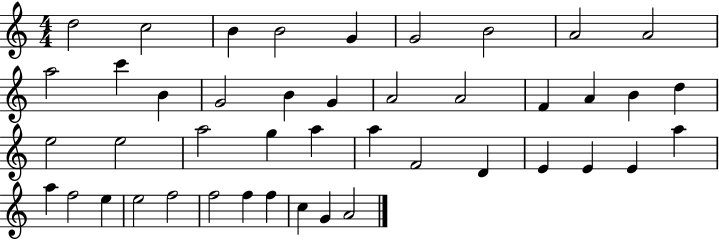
D5/h C5/h B4/q B4/h G4/q G4/h B4/h A4/h A4/h A5/h C6/q B4/q G4/h B4/q G4/q A4/h A4/h F4/q A4/q B4/q D5/q E5/h E5/h A5/h G5/q A5/q A5/q F4/h D4/q E4/q E4/q E4/q A5/q A5/q F5/h E5/q E5/h F5/h F5/h F5/q F5/q C5/q G4/q A4/h